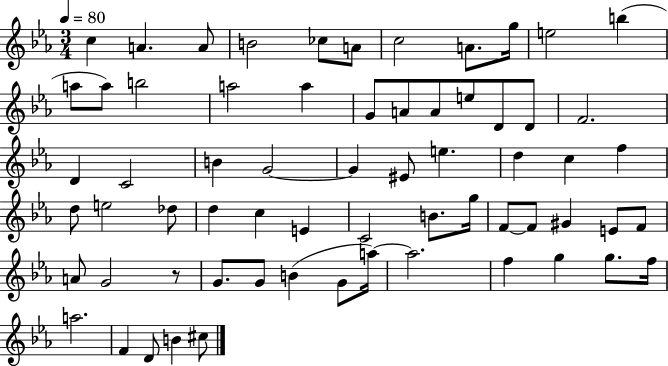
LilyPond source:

{
  \clef treble
  \numericTimeSignature
  \time 3/4
  \key ees \major
  \tempo 4 = 80
  c''4 a'4. a'8 | b'2 ces''8 a'8 | c''2 a'8. g''16 | e''2 b''4( | \break a''8 a''8) b''2 | a''2 a''4 | g'8 a'8 a'8 e''8 d'8 d'8 | f'2. | \break d'4 c'2 | b'4 g'2~ | g'4 eis'8 e''4. | d''4 c''4 f''4 | \break d''8 e''2 des''8 | d''4 c''4 e'4 | c'2 b'8. g''16 | f'8~ f'8 gis'4 e'8 f'8 | \break a'8 g'2 r8 | g'8. g'8 b'4( g'8 a''16~) | a''2. | f''4 g''4 g''8. f''16 | \break a''2. | f'4 d'8 b'4 cis''8 | \bar "|."
}